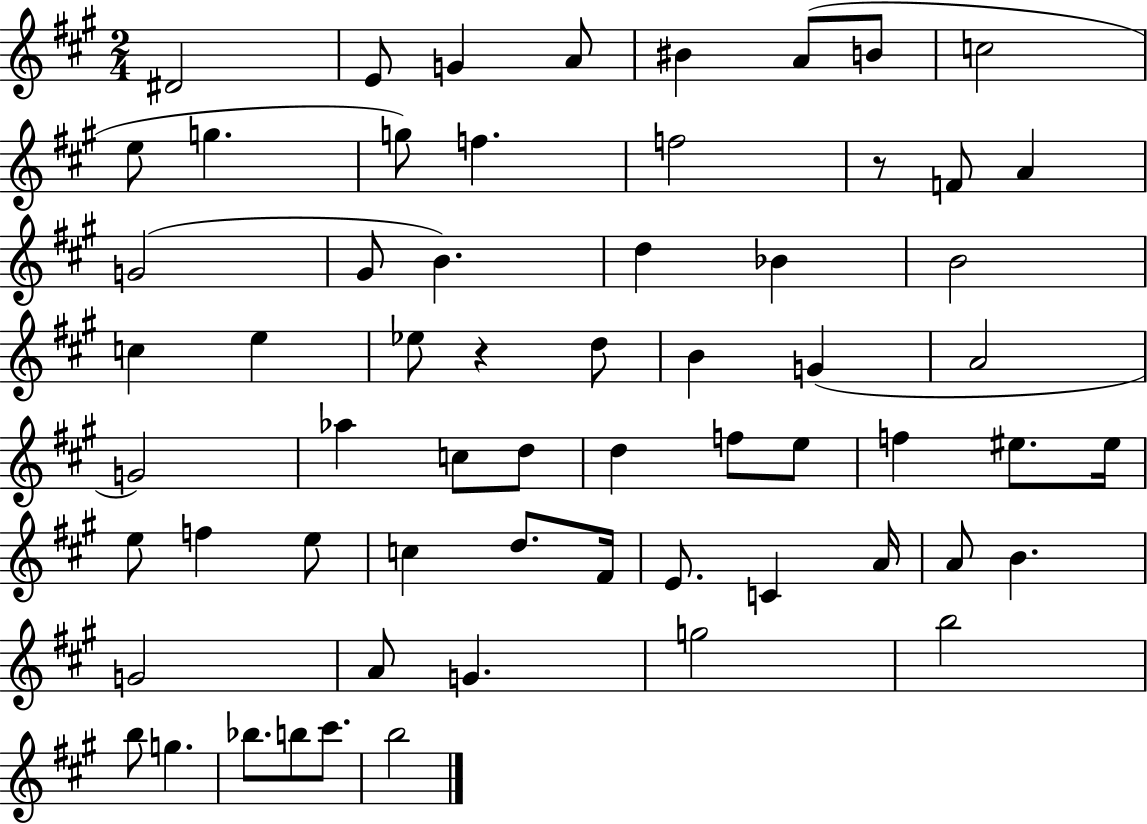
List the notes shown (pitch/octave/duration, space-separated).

D#4/h E4/e G4/q A4/e B#4/q A4/e B4/e C5/h E5/e G5/q. G5/e F5/q. F5/h R/e F4/e A4/q G4/h G#4/e B4/q. D5/q Bb4/q B4/h C5/q E5/q Eb5/e R/q D5/e B4/q G4/q A4/h G4/h Ab5/q C5/e D5/e D5/q F5/e E5/e F5/q E#5/e. E#5/s E5/e F5/q E5/e C5/q D5/e. F#4/s E4/e. C4/q A4/s A4/e B4/q. G4/h A4/e G4/q. G5/h B5/h B5/e G5/q. Bb5/e. B5/e C#6/e. B5/h